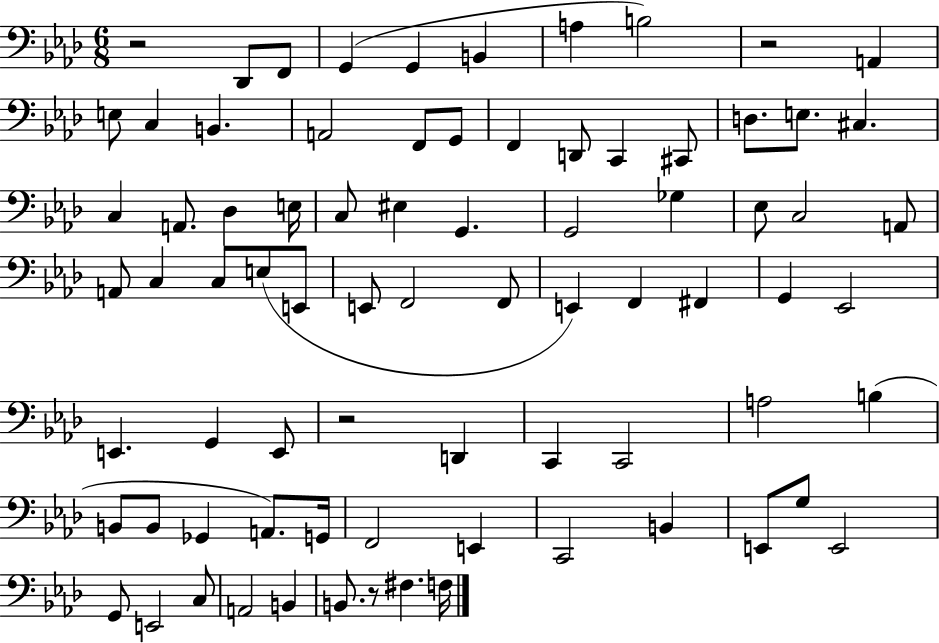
R/h Db2/e F2/e G2/q G2/q B2/q A3/q B3/h R/h A2/q E3/e C3/q B2/q. A2/h F2/e G2/e F2/q D2/e C2/q C#2/e D3/e. E3/e. C#3/q. C3/q A2/e. Db3/q E3/s C3/e E#3/q G2/q. G2/h Gb3/q Eb3/e C3/h A2/e A2/e C3/q C3/e E3/e E2/e E2/e F2/h F2/e E2/q F2/q F#2/q G2/q Eb2/h E2/q. G2/q E2/e R/h D2/q C2/q C2/h A3/h B3/q B2/e B2/e Gb2/q A2/e. G2/s F2/h E2/q C2/h B2/q E2/e G3/e E2/h G2/e E2/h C3/e A2/h B2/q B2/e. R/e F#3/q. F3/s